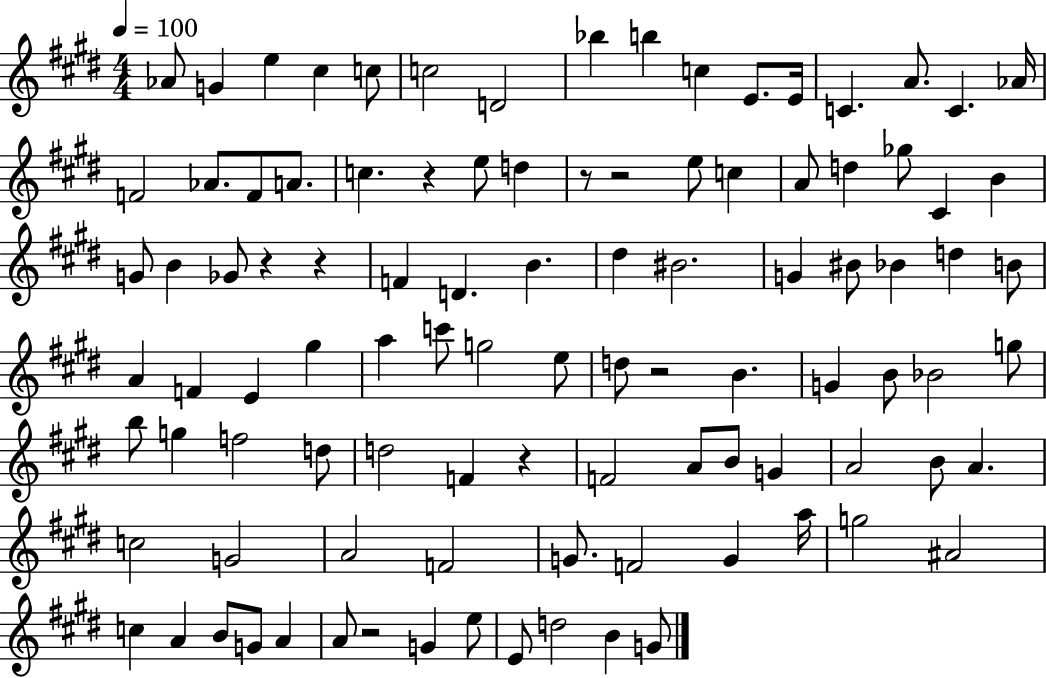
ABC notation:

X:1
T:
M:4/4
L:1/8
Q:1/4=100
K:E
_A =G2 e2 c2 =c | =c4 =D4 | _b2 =b2 =c2 E3/2 E/2 | =C3 A3/2 =C3 _A/2 |
=F4 _A3/2 =F =A3/2 | =c3 z2 e =d2 | z z4 e =c2 | A =d2 _g C2 B2 |
=G B2 _G z2 z2 | =F2 =D3 B3 | d2 ^B6 | =G2 ^B _B2 =d2 =B |
A2 =F2 E2 g2 | a2 =c' =g4 e | =d z4 B3 | =G2 B _B4 =g |
b =g2 =f4 =d | =d4 =F2 z2 | =F4 A B =G2 | A4 B A3 |
=c4 =G4 | A4 =F4 | =G3/2 =F4 =G2 a/2 | =g4 ^A4 |
=c2 A2 B =G A2 | A z4 =G2 e | E =d4 B2 =G |]